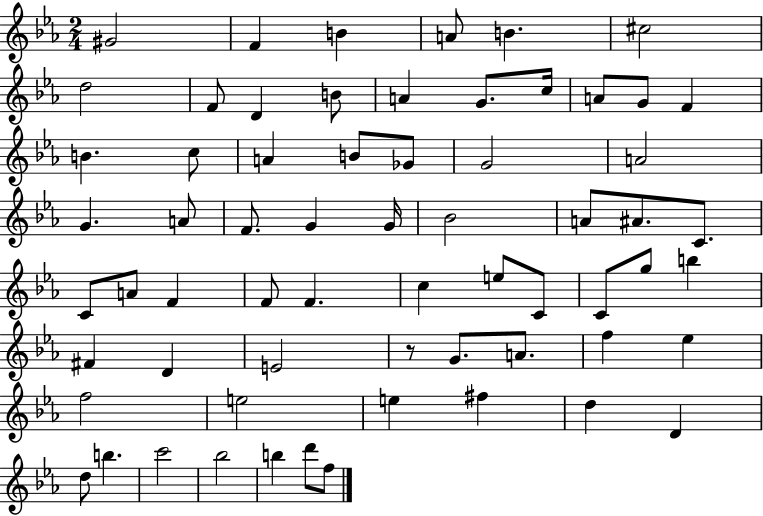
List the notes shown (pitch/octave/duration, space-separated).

G#4/h F4/q B4/q A4/e B4/q. C#5/h D5/h F4/e D4/q B4/e A4/q G4/e. C5/s A4/e G4/e F4/q B4/q. C5/e A4/q B4/e Gb4/e G4/h A4/h G4/q. A4/e F4/e. G4/q G4/s Bb4/h A4/e A#4/e. C4/e. C4/e A4/e F4/q F4/e F4/q. C5/q E5/e C4/e C4/e G5/e B5/q F#4/q D4/q E4/h R/e G4/e. A4/e. F5/q Eb5/q F5/h E5/h E5/q F#5/q D5/q D4/q D5/e B5/q. C6/h Bb5/h B5/q D6/e F5/e